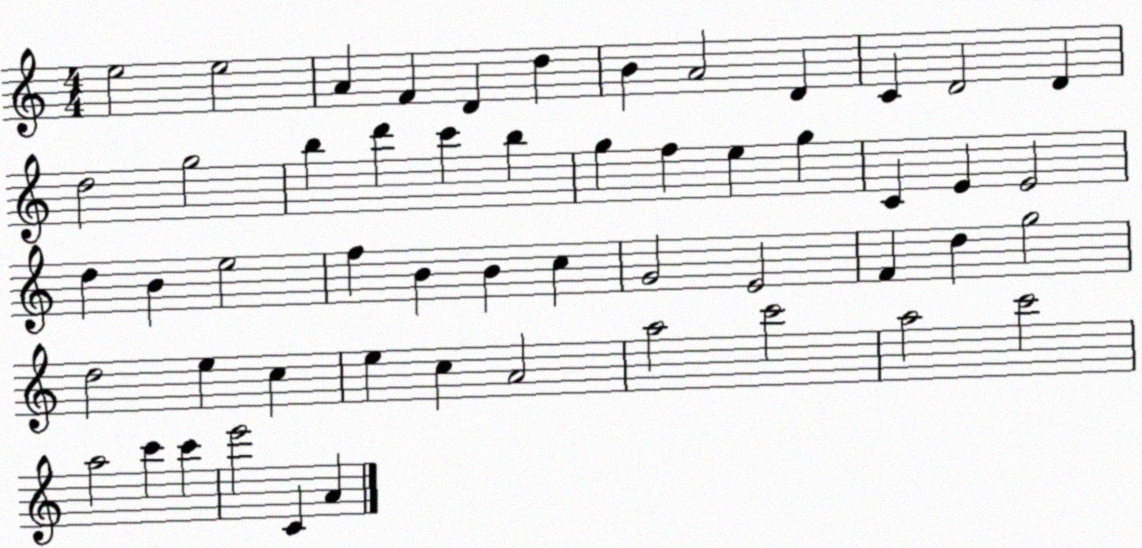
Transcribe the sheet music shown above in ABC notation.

X:1
T:
M:4/4
L:1/8
K:C
e4 e4 | A2 F2 D2 d2 | B2 A4 D2 | C2 D4 D2 |
d4 g4 | b2 d'2 c'2 b2 | g2 f2 e2 g2 | C2 E2 E4 |
d2 B2 e4 | f2 B2 B2 c2 | G4 E4 | F2 d2 g4 |
d4 e2 c2 | e2 c2 A4 | a4 c'4 | a4 c'4 |
a4 c'2 c'2 | e'4 C2 A2 |]